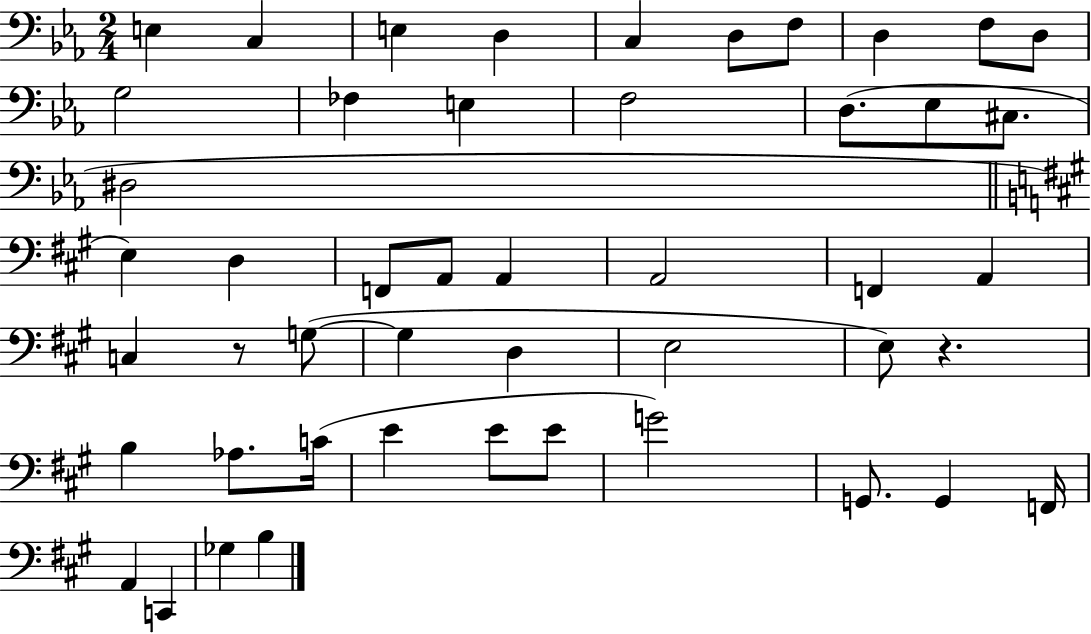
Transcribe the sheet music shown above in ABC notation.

X:1
T:
M:2/4
L:1/8
K:Eb clef=bass
=E,2 C,2 | =E,2 D,2 | C,2 D, F, | D,2 F, D, |
G,4 | _F,2 =E,2 | F,4 | (D,3/2 E, ^C,3/2 |
^D,4 ||
K:A clef=bass
E,2) D,2 | =F,, A,, A,,2 | A,,4 | =F,,2 A,,2 |
=C,2 z (=G,- | =G,2 D,2 | E,4 | E,) z3 |
B,2 _A,3/2 (=C/2 | E2 E E | =G4) | =G,,3/2 =G,,2 =F,,/2 |
A,,2 =C,,2 | _G,2 B,2 |]